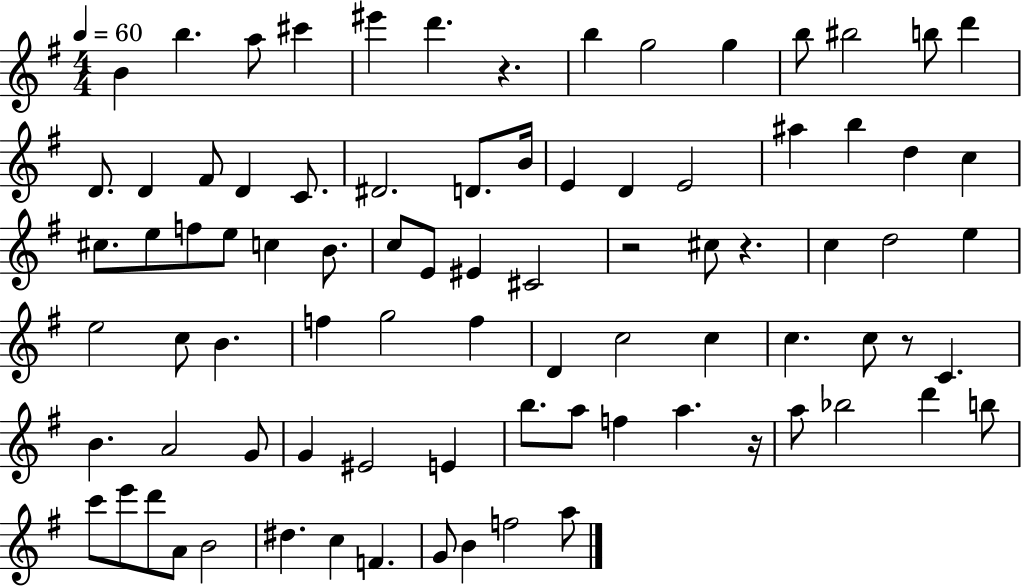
{
  \clef treble
  \numericTimeSignature
  \time 4/4
  \key g \major
  \tempo 4 = 60
  b'4 b''4. a''8 cis'''4 | eis'''4 d'''4. r4. | b''4 g''2 g''4 | b''8 bis''2 b''8 d'''4 | \break d'8. d'4 fis'8 d'4 c'8. | dis'2. d'8. b'16 | e'4 d'4 e'2 | ais''4 b''4 d''4 c''4 | \break cis''8. e''8 f''8 e''8 c''4 b'8. | c''8 e'8 eis'4 cis'2 | r2 cis''8 r4. | c''4 d''2 e''4 | \break e''2 c''8 b'4. | f''4 g''2 f''4 | d'4 c''2 c''4 | c''4. c''8 r8 c'4. | \break b'4. a'2 g'8 | g'4 eis'2 e'4 | b''8. a''8 f''4 a''4. r16 | a''8 bes''2 d'''4 b''8 | \break c'''8 e'''8 d'''8 a'8 b'2 | dis''4. c''4 f'4. | g'8 b'4 f''2 a''8 | \bar "|."
}